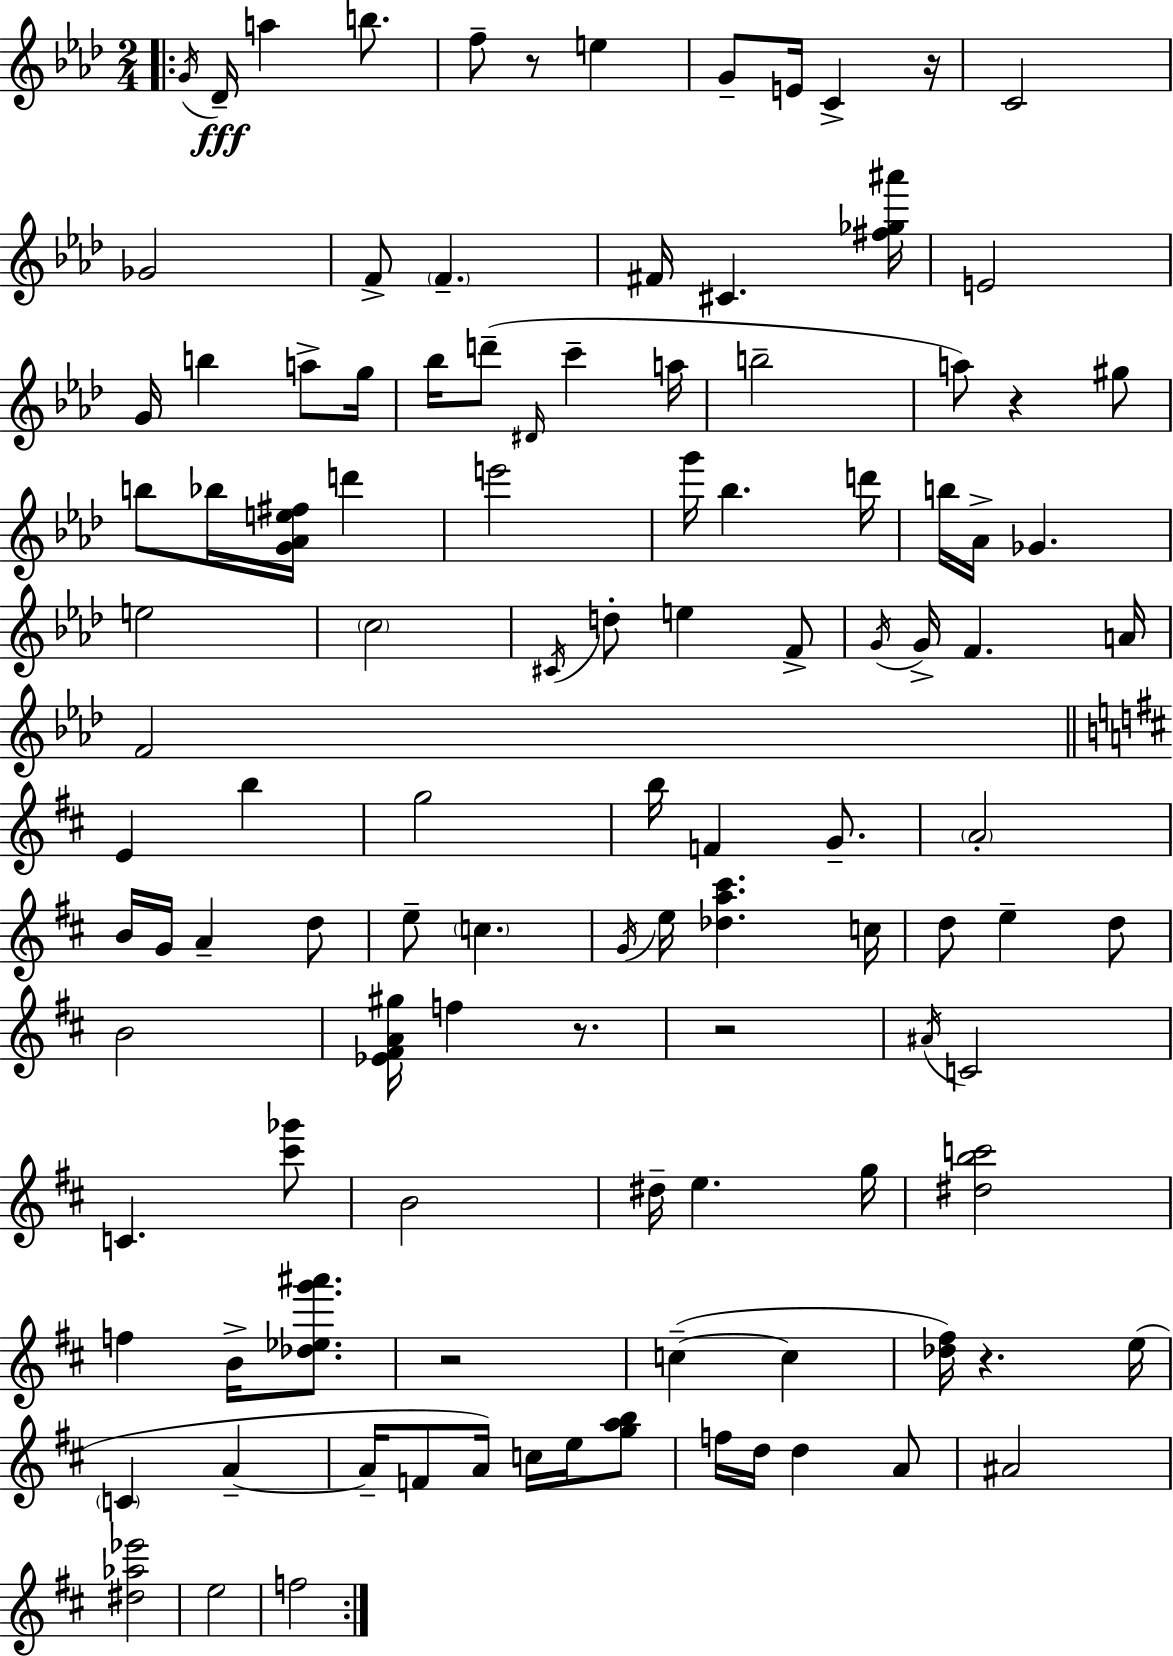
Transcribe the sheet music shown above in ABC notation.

X:1
T:
M:2/4
L:1/8
K:Ab
|: {/G/2} !fff!!tenuto!D/2 =a2 =b3/2 | !tenuto!f z =e2 | !tenuto!G =E/2 !accent!C2 z/2 | C4 |
_G4 | !accent!F !tenuto!F3 | ^F/2 ^C3 [^f_g^a']/2 | =E4 |
G/2 =b2 !accent!=a g/2 | b/2 (!tenuto!=d' {^D/2} !tenuto!c'2 =a/2 | !tenuto!=b4 | =a) z2 ^g |
=b _b/2 [GA=e^f]/2 =d'2 | =e'4 | g'/2 b3 =d'/2 | =b/2 !accent!A/2 _G3 |
=e4 | c4 | {/^C/2} .=d =e2 !accent!F | {/G/2} !accent!G/2 F3 =A/2 |
F4 ||
K:Bm
E2 b2 | g4 | b/2 =F2 !tenuto!G3/2 | .A4 |
B/2 G/2 !tenuto!A2 d | !tenuto!e =c3 | {/G/2} e/2 [_dac']3 =c/2 | d !tenuto!e2 d |
B4 | [_EFA^g]/2 =f2 z3/2 | z4 | {/^A/2} =C4 |
=C3 [^c'_g'] | B4 | !tenuto!^d/2 e3 g/2 | [^db=c']4 |
=f2 !accent!B/2 [_d_eg'^a']3/2 | z4 | (!tenuto!=c2- =c2 | [_df]/2) z3 (e/2 |
=C2 !tenuto!A2- | !tenuto!A/2 =F A/2) =c/2 e/2 [gab] | =f/2 d/2 d2 A | ^A4 |
[^d_a_e']4 | e4 | =f4 :|